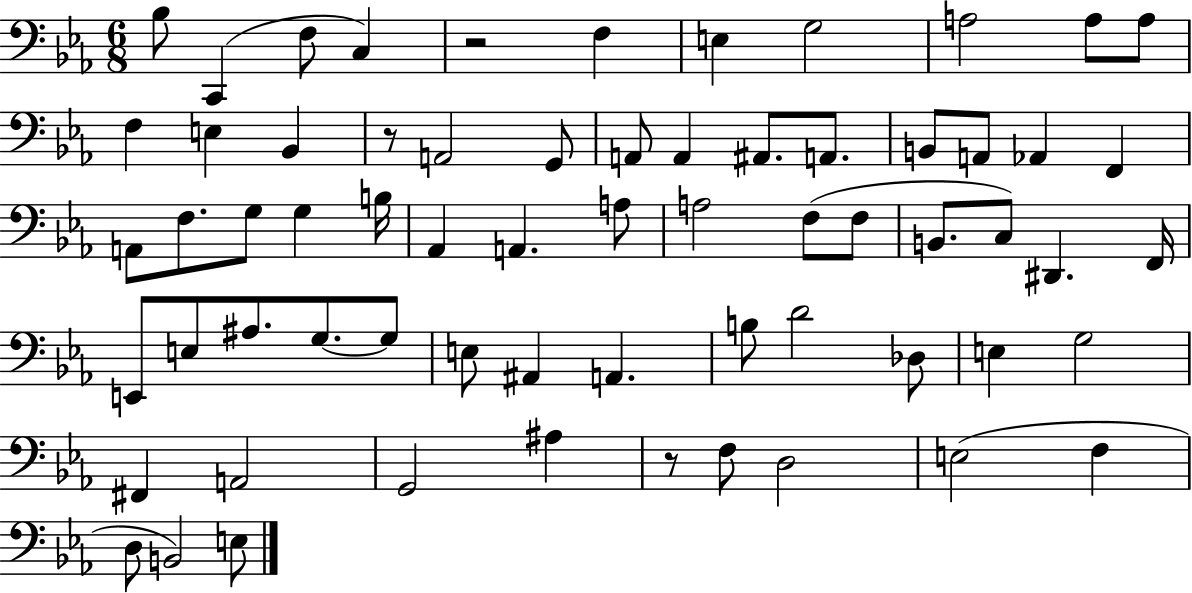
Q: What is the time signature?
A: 6/8